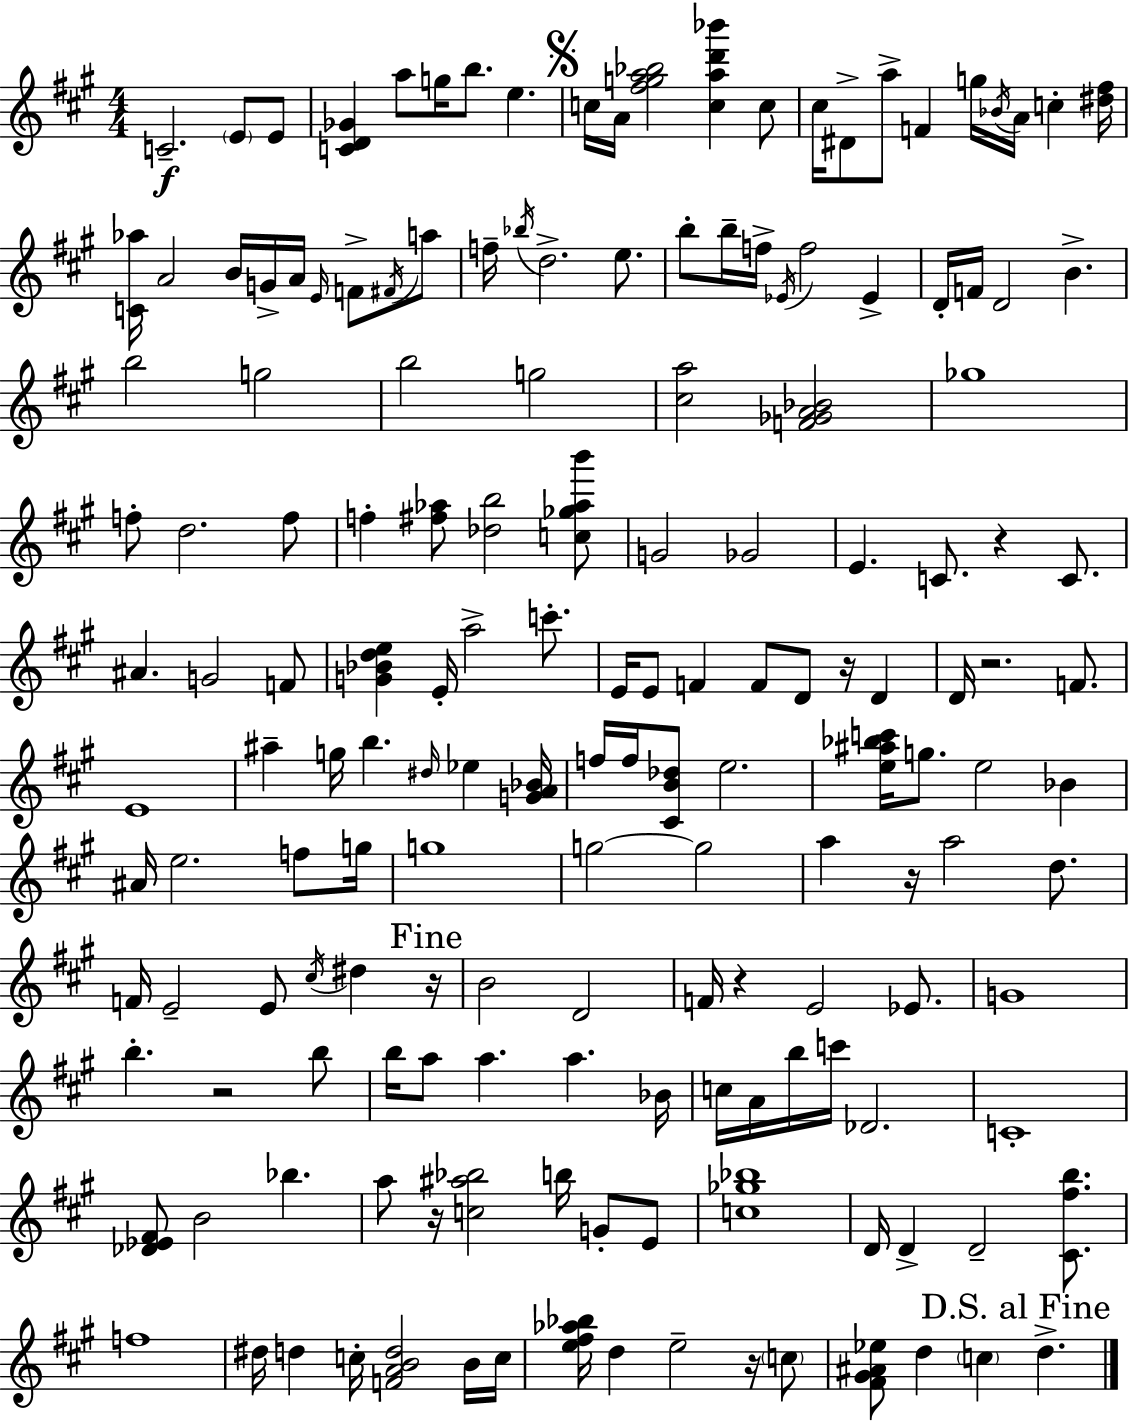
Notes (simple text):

C4/h. E4/e E4/e [C4,D4,Gb4]/q A5/e G5/s B5/e. E5/q. C5/s A4/s [F#5,G5,A5,Bb5]/h [C5,A5,D6,Bb6]/q C5/e C#5/s D#4/e A5/e F4/q G5/s {Bb4/s} A4/s C5/q [D#5,F#5]/s [C4,Ab5]/s A4/h B4/s G4/s A4/s {E4/s} F4/e {F#4/s} A5/e F5/s {Bb5/s} D5/h. E5/e. B5/e B5/s F5/s {Eb4/s} F5/h Eb4/q D4/s F4/s D4/h B4/q. B5/h G5/h B5/h G5/h [C#5,A5]/h [F4,Gb4,A4,Bb4]/h Gb5/w F5/e D5/h. F5/e F5/q [F#5,Ab5]/e [Db5,B5]/h [C5,Gb5,Ab5,B6]/e G4/h Gb4/h E4/q. C4/e. R/q C4/e. A#4/q. G4/h F4/e [G4,Bb4,D5,E5]/q E4/s A5/h C6/e. E4/s E4/e F4/q F4/e D4/e R/s D4/q D4/s R/h. F4/e. E4/w A#5/q G5/s B5/q. {D#5/s} Eb5/q [G4,A4,Bb4]/s F5/s F5/s [C#4,B4,Db5]/e E5/h. [E5,A#5,Bb5,C6]/s G5/e. E5/h Bb4/q A#4/s E5/h. F5/e G5/s G5/w G5/h G5/h A5/q R/s A5/h D5/e. F4/s E4/h E4/e {C#5/s} D#5/q R/s B4/h D4/h F4/s R/q E4/h Eb4/e. G4/w B5/q. R/h B5/e B5/s A5/e A5/q. A5/q. Bb4/s C5/s A4/s B5/s C6/s Db4/h. C4/w [Db4,Eb4,F#4]/e B4/h Bb5/q. A5/e R/s [C5,A#5,Bb5]/h B5/s G4/e E4/e [C5,Gb5,Bb5]/w D4/s D4/q D4/h [C#4,F#5,B5]/e. F5/w D#5/s D5/q C5/s [F4,A4,B4,D5]/h B4/s C5/s [E5,F#5,Ab5,Bb5]/s D5/q E5/h R/s C5/e [F#4,G#4,A#4,Eb5]/e D5/q C5/q D5/q.